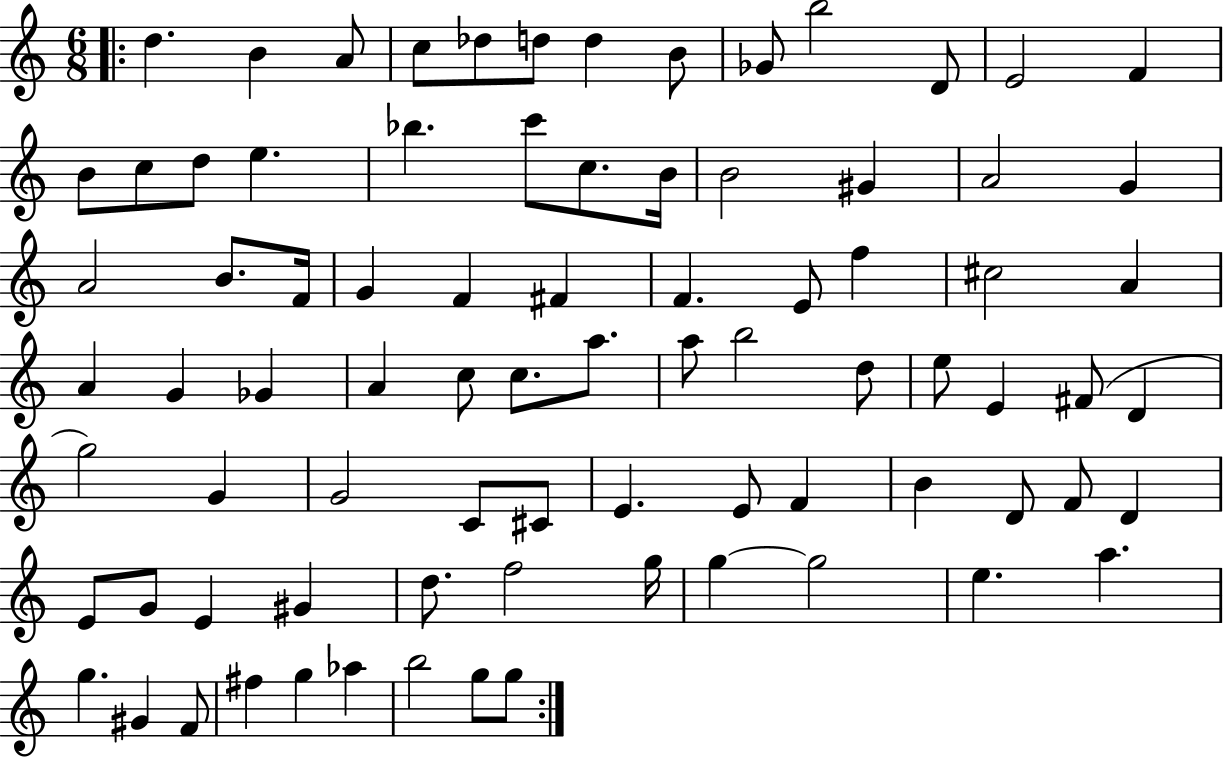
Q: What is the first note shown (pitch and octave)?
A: D5